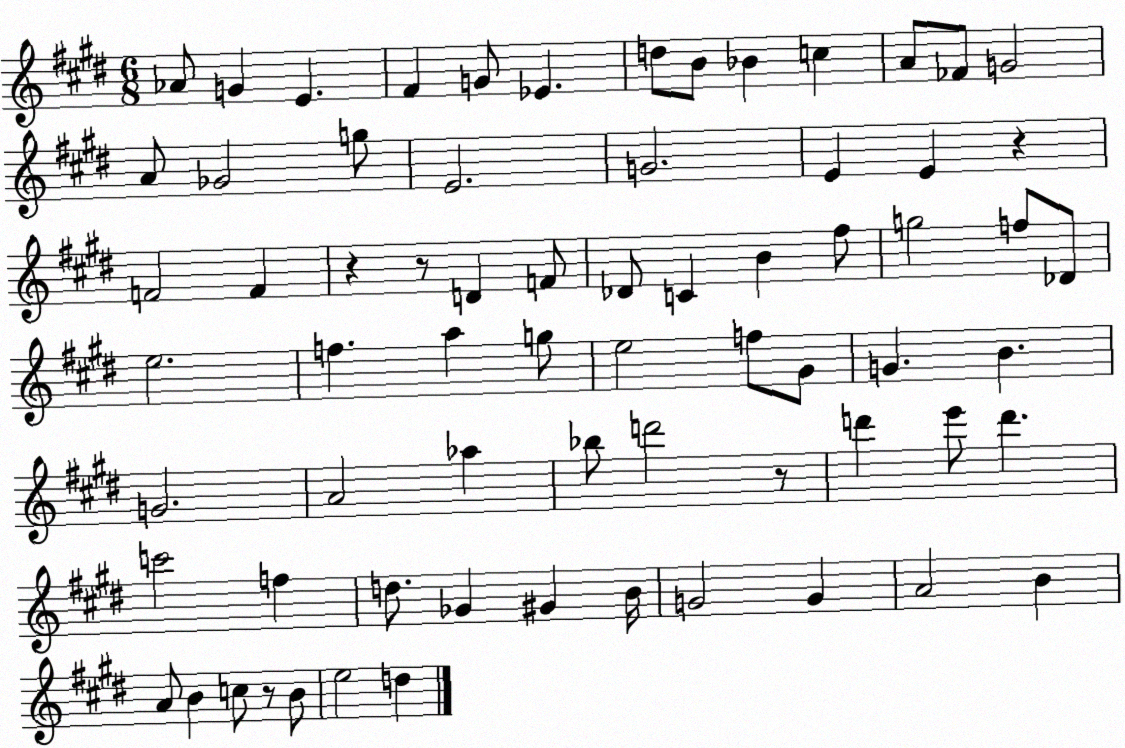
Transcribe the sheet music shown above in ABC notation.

X:1
T:
M:6/8
L:1/8
K:E
_A =G2 E3 | F2 =G _E3 | =d B _B2 =c2 | A _F =G4 |
A _G4 =g | E6 | =G6 | E2 E2 z2 |
=F4 =F2 | z2 z =D2 =F | _D =C2 B2 f | =g4 =f _D |
e6 | =f3 a2 =g | e4 =f G | =G3 B3 |
=G6 | A4 _a2 | _b =d'4 z | =d'2 e' =d'3 |
=c'4 =f2 | =d3/2 _G2 ^G2 B/2 | =G4 =G2 | A4 B2 |
A B2 =c z B | e4 =d2 |]